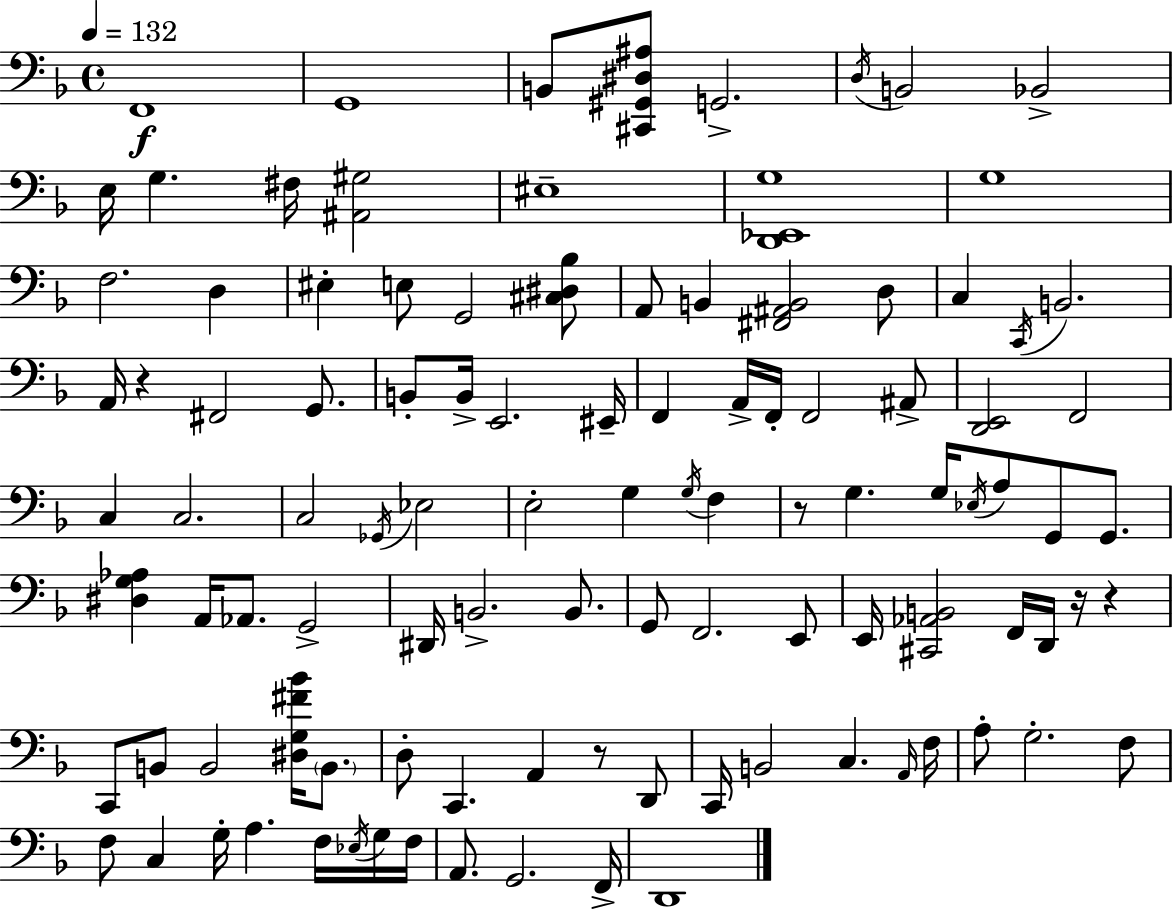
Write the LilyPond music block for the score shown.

{
  \clef bass
  \time 4/4
  \defaultTimeSignature
  \key f \major
  \tempo 4 = 132
  f,1\f | g,1 | b,8 <cis, gis, dis ais>8 g,2.-> | \acciaccatura { d16 } b,2 bes,2-> | \break e16 g4. fis16 <ais, gis>2 | eis1-- | <d, ees, g>1 | g1 | \break f2. d4 | eis4-. e8 g,2 <cis dis bes>8 | a,8 b,4 <fis, ais, b,>2 d8 | c4 \acciaccatura { c,16 } b,2. | \break a,16 r4 fis,2 g,8. | b,8-. b,16-> e,2. eis,16-- | f,4 a,16-> f,16-. f,2 ais,8-> | <d, e,>2 f,2 | \break c4 c2. | c2 \acciaccatura { ges,16 } ees2 | e2-. g4 \acciaccatura { g16 } f4 | r8 g4. g16 \acciaccatura { ees16 } a8 g,8 g,8. | \break <dis g aes>4 a,16 aes,8. g,2-> | dis,16 b,2.-> b,8. | g,8 f,2. e,8 | e,16 <cis, aes, b,>2 f,16 d,16 r16 r4 | \break c,8 b,8 b,2 <dis g fis' bes'>16 \parenthesize b,8. | d8-. c,4. a,4 r8 d,8 | c,16 b,2 c4. \grace { a,16 } f16 | a8-. g2.-. f8 | \break f8 c4 g16-. a4. f16 \acciaccatura { ees16 } g16 f16 | a,8. g,2. f,16-> | d,1 | \bar "|."
}